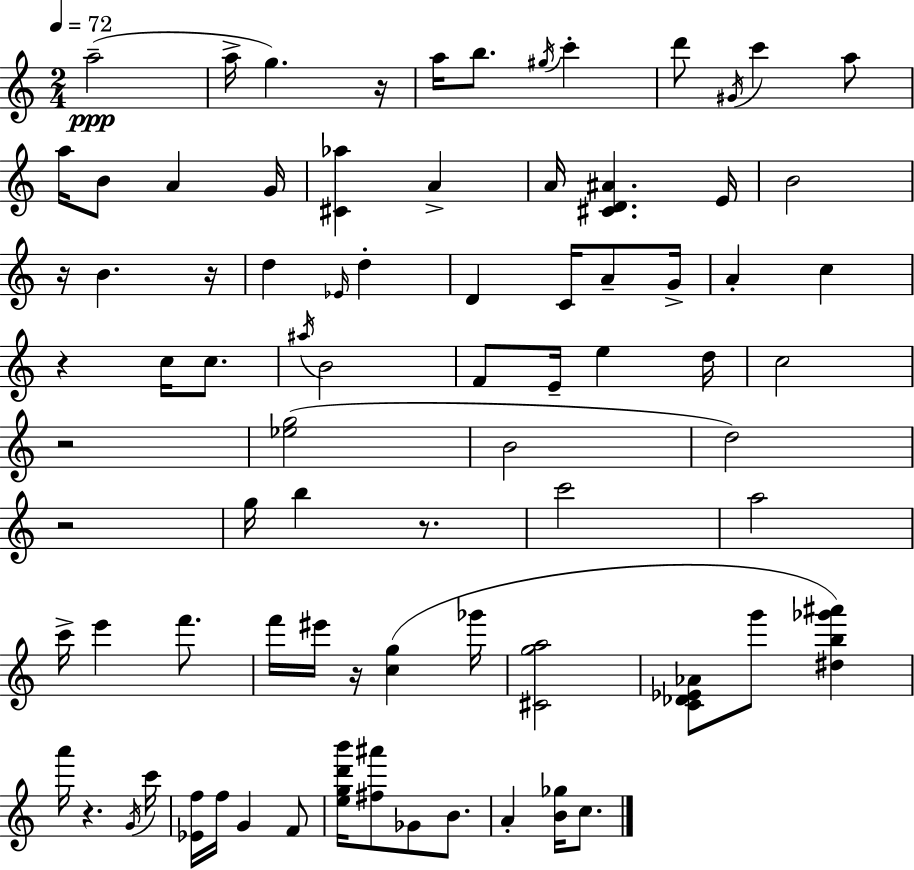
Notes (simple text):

A5/h A5/s G5/q. R/s A5/s B5/e. {G#5/s} C6/q D6/e {G#4/s} C6/q A5/e A5/s B4/e A4/q G4/s [C#4,Ab5]/q A4/q A4/s [C#4,D4,A#4]/q. E4/s B4/h R/s B4/q. R/s D5/q {Eb4/s} D5/q D4/q C4/s A4/e G4/s A4/q C5/q R/q C5/s C5/e. {A#5/s} B4/h F4/e E4/s E5/q D5/s C5/h R/h [Eb5,G5]/h B4/h D5/h R/h G5/s B5/q R/e. C6/h A5/h C6/s E6/q F6/e. F6/s E#6/s R/s [C5,G5]/q Gb6/s [C#4,G5,A5]/h [C4,Db4,Eb4,Ab4]/e G6/e [D#5,B5,Gb6,A#6]/q A6/s R/q. {G4/s} C6/s [Eb4,F5]/s F5/s G4/q F4/e [E5,G5,D6,B6]/s [F#5,A#6]/e Gb4/e B4/e. A4/q [B4,Gb5]/s C5/e.